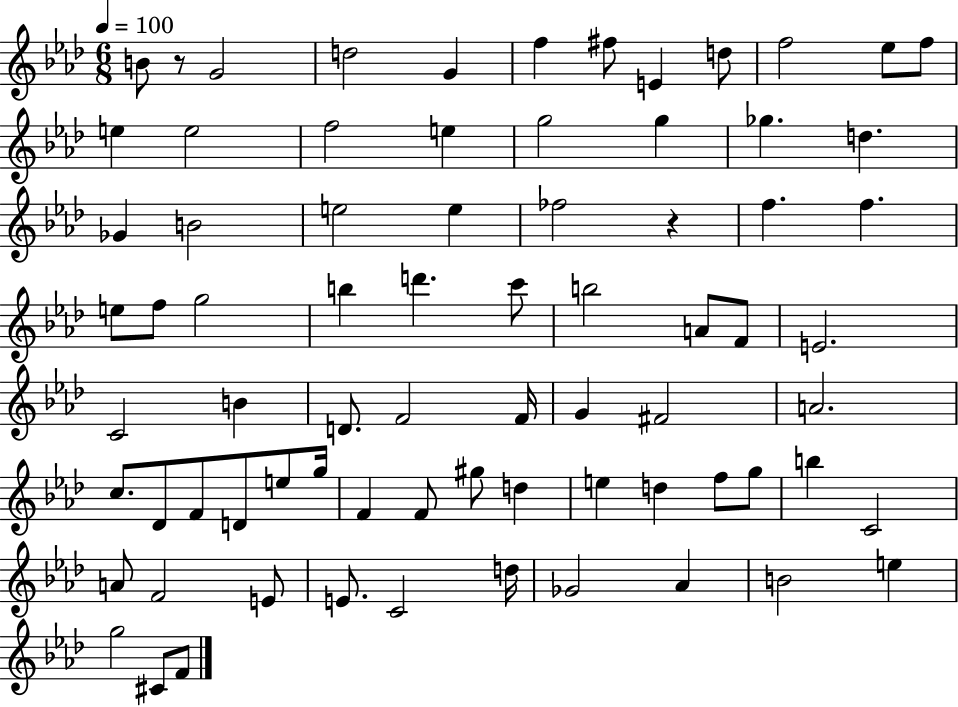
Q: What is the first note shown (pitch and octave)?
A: B4